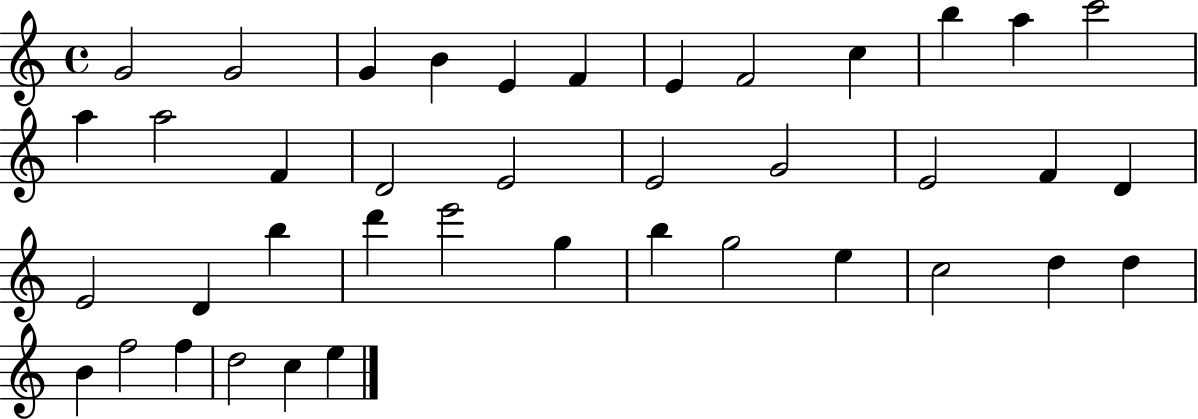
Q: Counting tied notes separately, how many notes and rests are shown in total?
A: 40